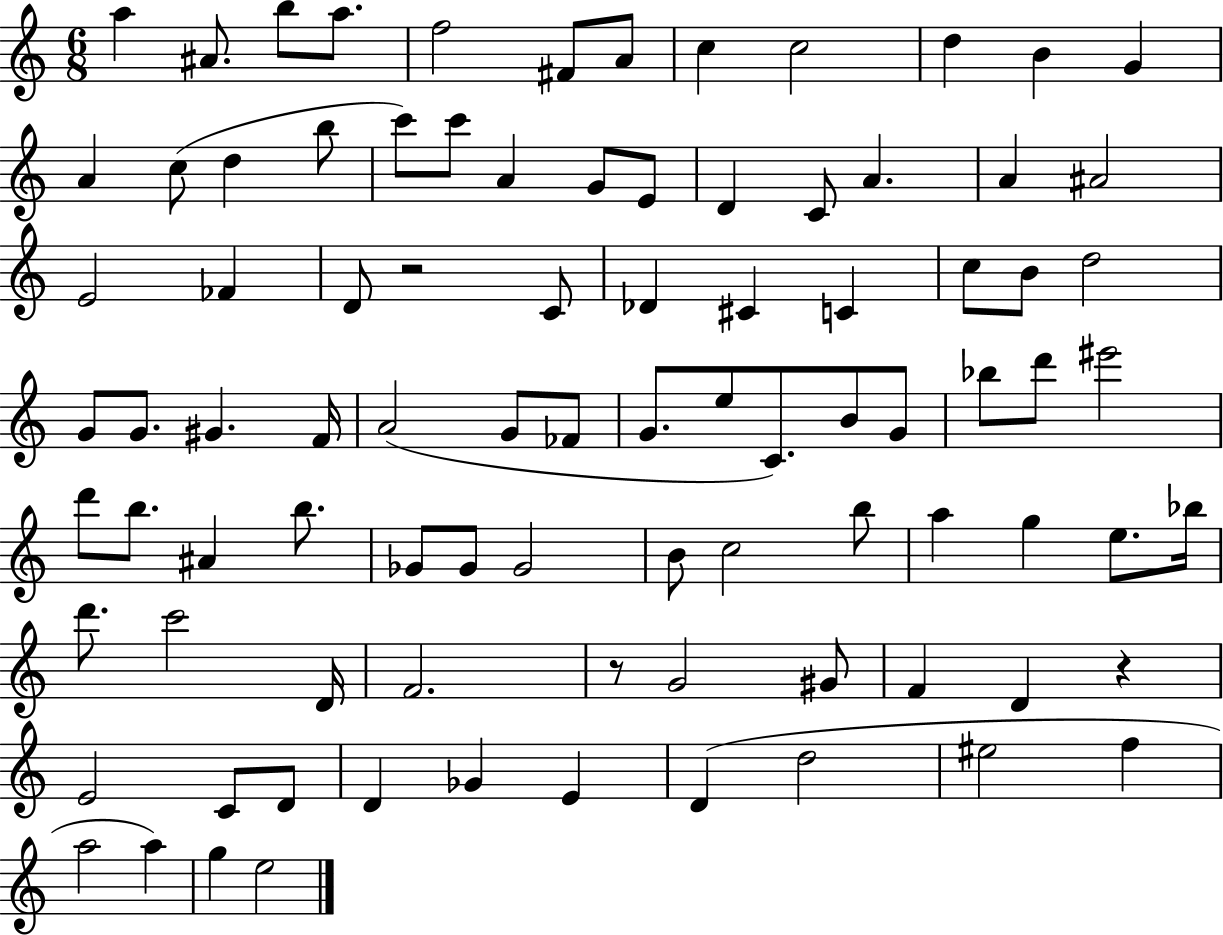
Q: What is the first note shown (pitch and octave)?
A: A5